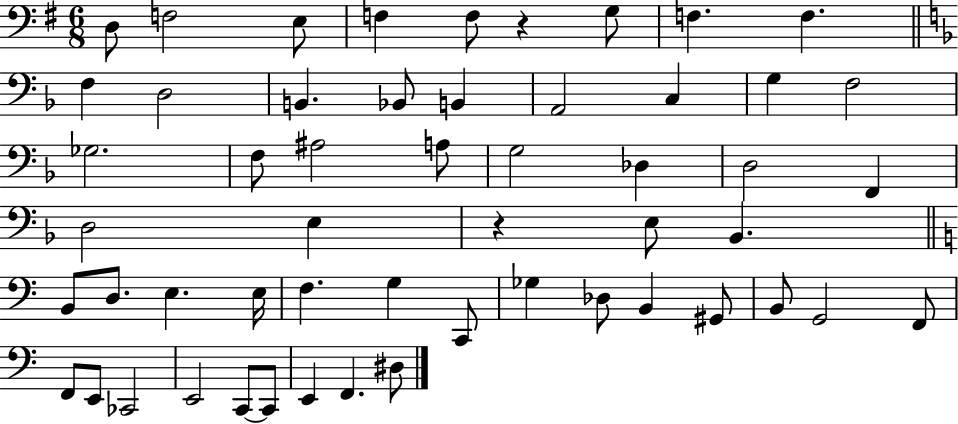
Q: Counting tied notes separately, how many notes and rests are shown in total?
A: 54